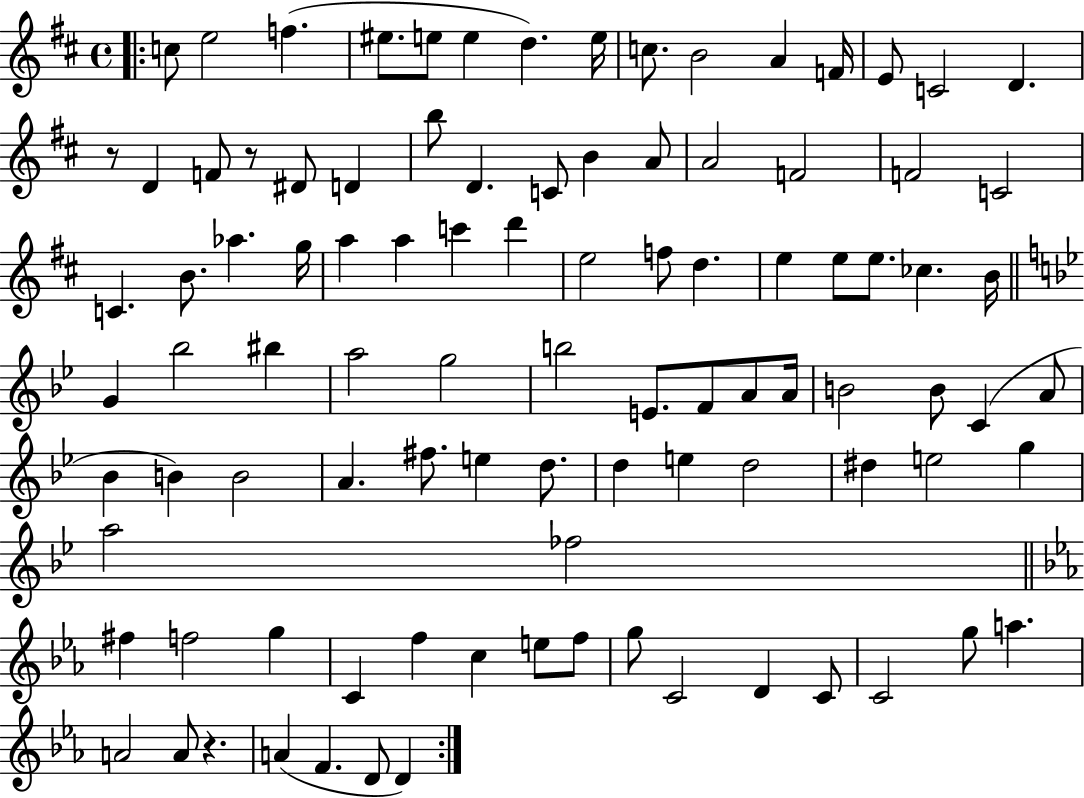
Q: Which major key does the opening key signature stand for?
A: D major